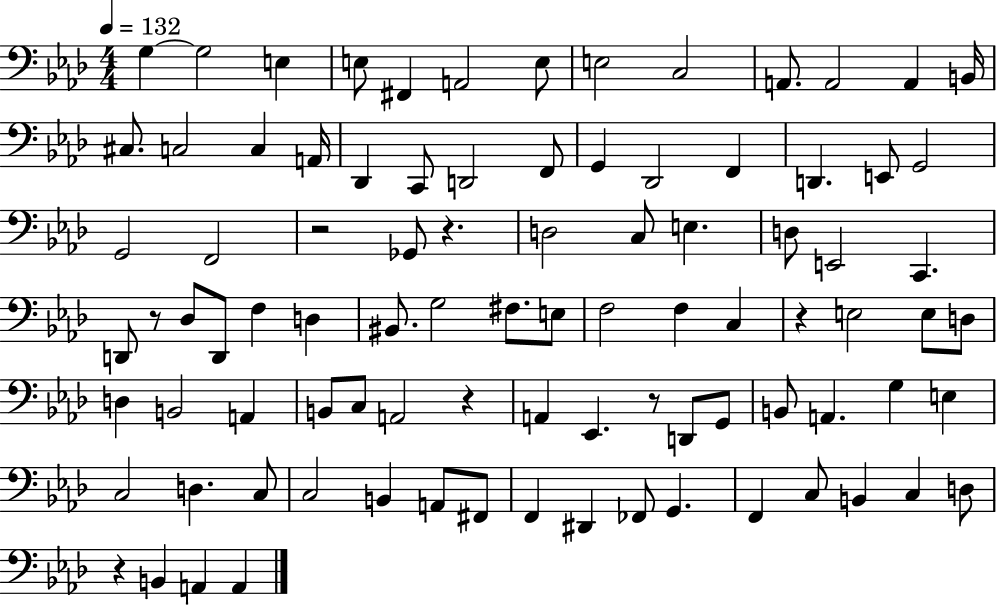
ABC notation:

X:1
T:
M:4/4
L:1/8
Q:1/4=132
K:Ab clef=bass
G,2- G,4 =E,2 | =E, ^F,,2 =A,,4 =E, | =E,4 C,4 | =A,,3/2 =A,,4 =A,,2 =B,,/2 |
^C,3/2 =C,4 =C,2 =A,,/2 | D,,2 C,, =D,,4 F,, | G,,2 D,,4 F,,2 | =D,,3 =E,, G,,4 |
G,,4 F,,4 | z4 _G,, z3 | =D,4 C, =E,3 | =D, =E,,4 C,,3 |
=D,, z _D, =D,, F,2 =D,2 | ^B,,3/2 G,4 ^F,3/2 =E, | F,4 F,2 C,2 | z2 =E,4 =E, =D, |
=D,2 =B,,4 =A,,2 | =B,, C, =A,,4 z2 | =A,,2 E,,3 z =D,, G,, | =B,, =A,,3 G,2 =E,2 |
C,4 =D,3 C, | C,4 =B,,2 =A,, ^F,, | F,,2 ^D,,2 _F,, G,,3 | F,,2 C, =B,,2 C,2 =D, |
z2 =B,,2 =A,,2 =A,,2 |]